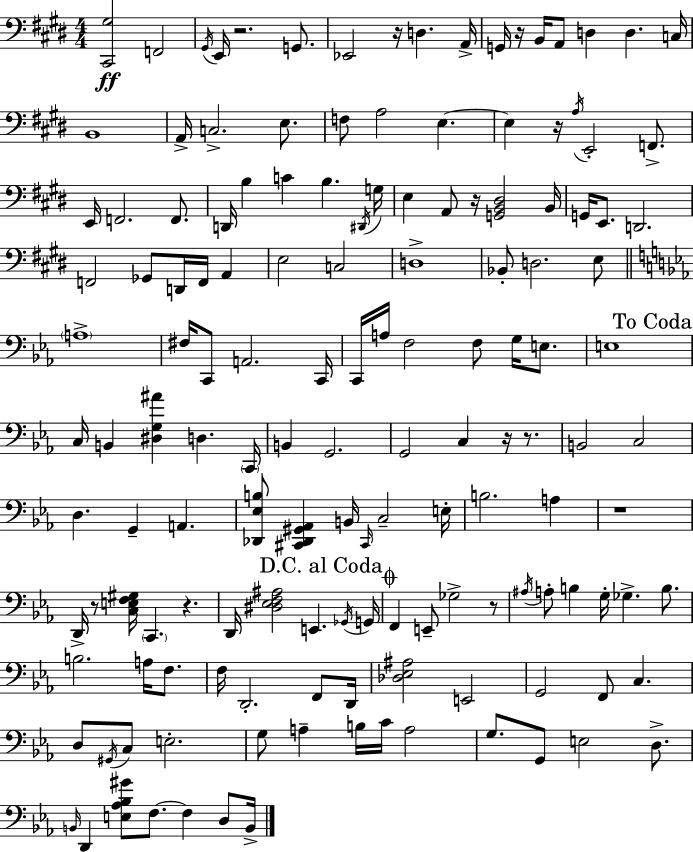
[C#2,G#3]/h F2/h {G#2/s} E2/s R/h. G2/e. Eb2/h R/s D3/q. A2/s G2/s R/s B2/s A2/e D3/q D3/q. C3/s B2/w A2/s C3/h. E3/e. F3/e A3/h E3/q. E3/q R/s {A3/s} E2/h F2/e. E2/s F2/h. F2/e. D2/s B3/q C4/q B3/q. {D#2/s} G3/s E3/q A2/e R/s [G2,B2,D#3]/h B2/s G2/s E2/e. D2/h. F2/h Gb2/e D2/s F2/s A2/q E3/h C3/h D3/w Bb2/e D3/h. E3/e A3/w F#3/s C2/e A2/h. C2/s C2/s A3/s F3/h F3/e G3/s E3/e. E3/w C3/s B2/q [D#3,G3,A#4]/q D3/q. C2/s B2/q G2/h. G2/h C3/q R/s R/e. B2/h C3/h D3/q. G2/q A2/q. [Db2,Eb3,B3]/e [C#2,Db2,G#2,Ab2]/q B2/s {C#2/s} C3/h E3/s B3/h. A3/q R/w D2/s R/e [C3,E3,F3,G#3]/s C2/q. R/q. D2/s [D#3,Eb3,F3,A#3]/h E2/q. {Gb2/s} G2/s F2/q E2/e Gb3/h R/e {A#3/s} A3/e B3/q G3/s Gb3/q. B3/e. B3/h. A3/s F3/e. F3/s D2/h. F2/e D2/s [Db3,Eb3,A#3]/h E2/h G2/h F2/e C3/q. D3/e {G#2/s} C3/e E3/h. G3/e A3/q B3/s C4/s A3/h G3/e. G2/e E3/h D3/e. {B2/s} D2/q [E3,Ab3,Bb3,G#4]/e F3/e. F3/q D3/e B2/s